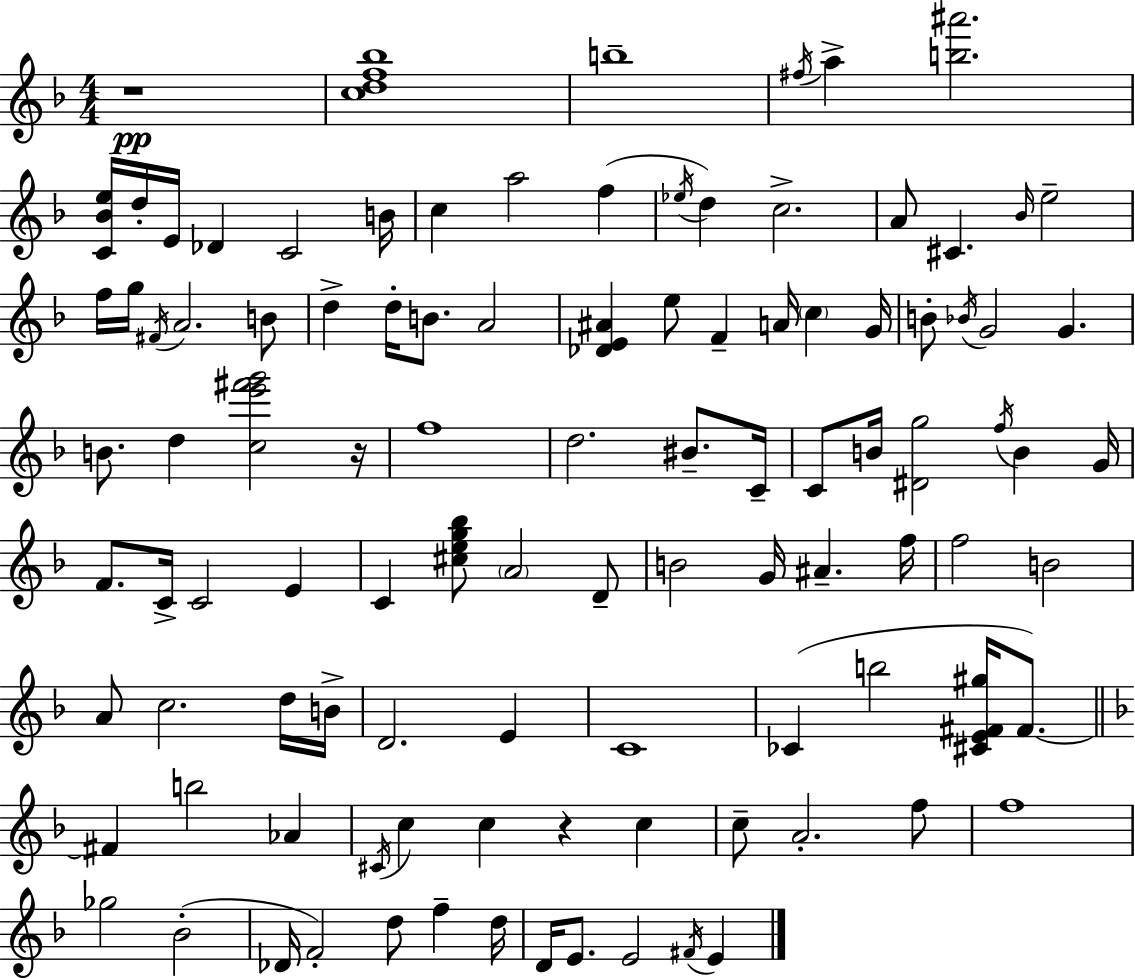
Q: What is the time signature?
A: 4/4